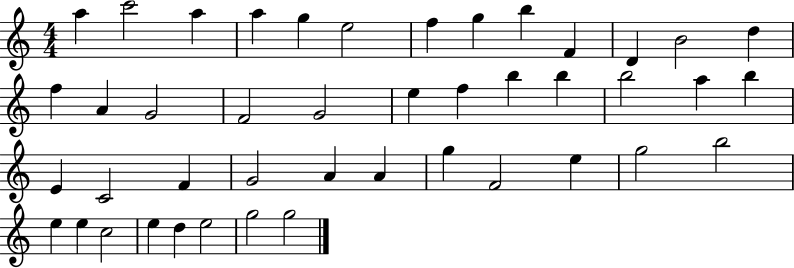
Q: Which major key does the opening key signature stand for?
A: C major